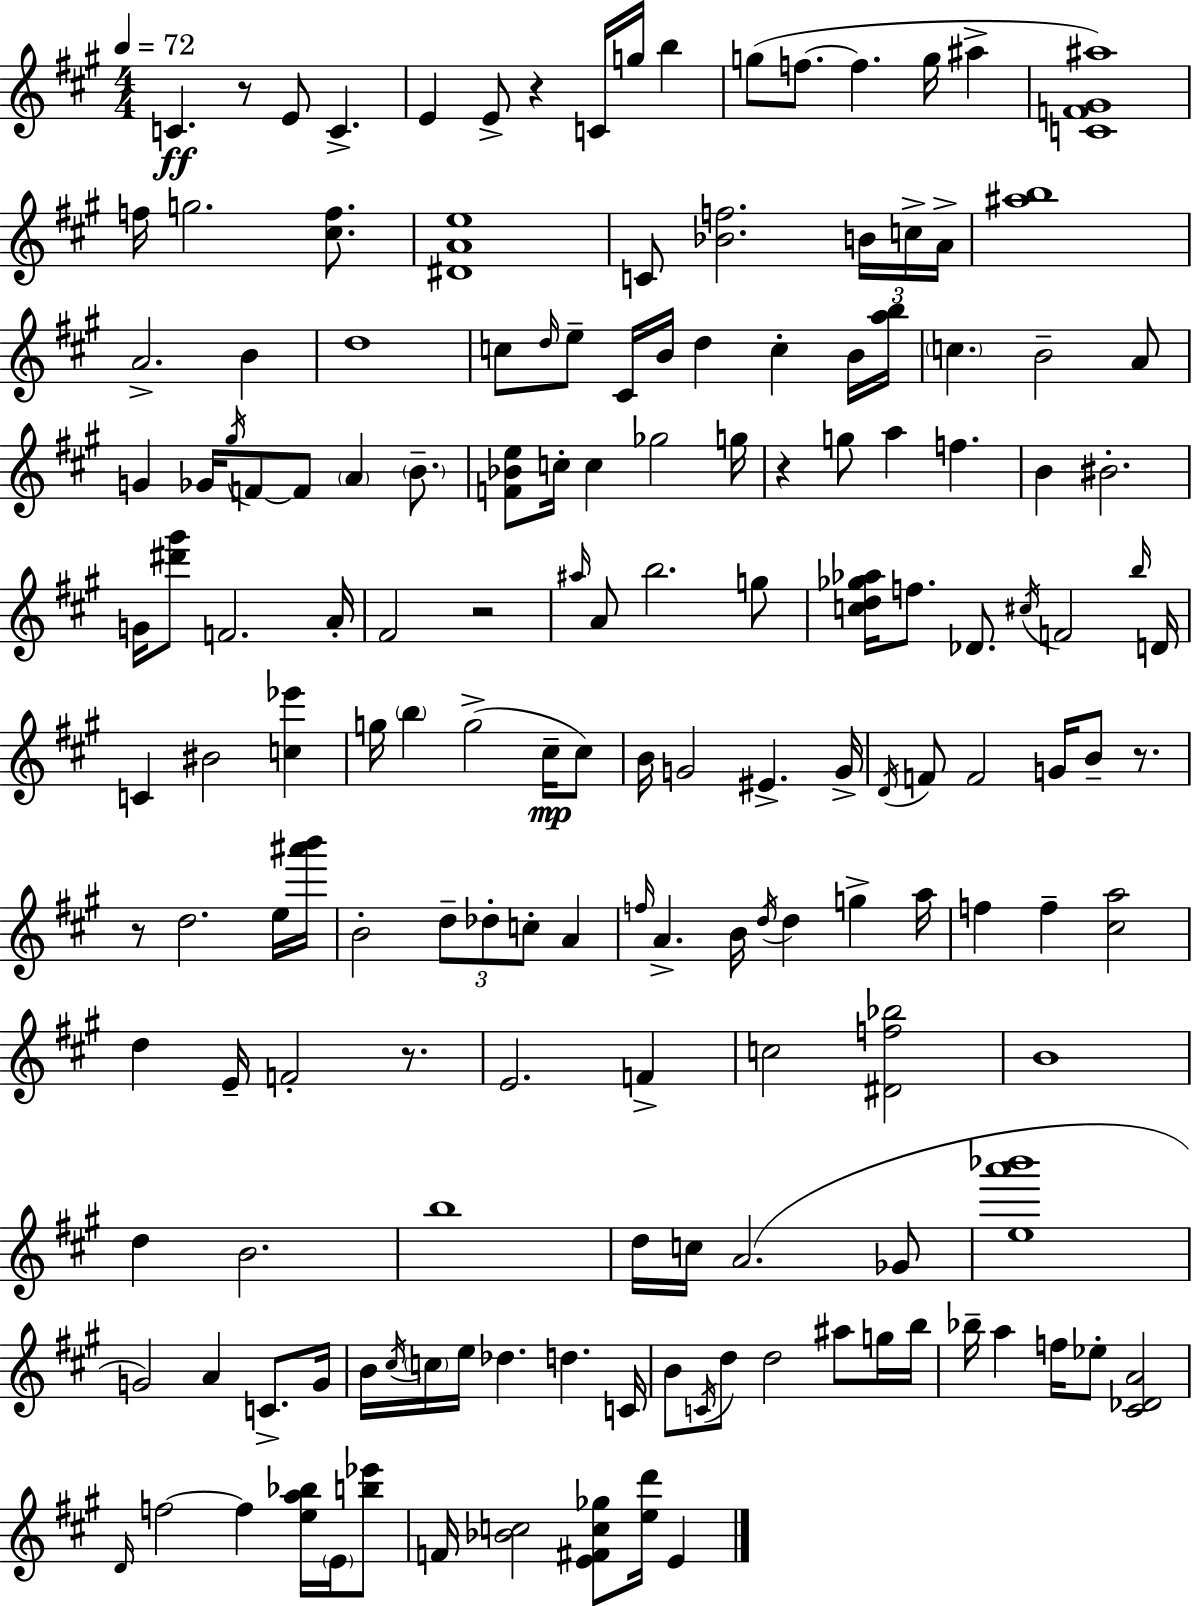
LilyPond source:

{
  \clef treble
  \numericTimeSignature
  \time 4/4
  \key a \major
  \tempo 4 = 72
  c'4.\ff r8 e'8 c'4.-> | e'4 e'8-> r4 c'16 g''16 b''4 | g''8( f''8.~ f''4. g''16 ais''4-> | <c' f' gis' ais''>1) | \break f''16 g''2. <cis'' f''>8. | <dis' a' e''>1 | c'8 <bes' f''>2. \tuplet 3/2 { b'16 c''16-> a'16-> } | <ais'' b''>1 | \break a'2.-> b'4 | d''1 | c''8 \grace { d''16 } e''8-- cis'16 b'16 d''4 c''4-. b'16 <a'' b''>16 | \parenthesize c''4. b'2-- a'8 | \break g'4 ges'16 \acciaccatura { gis''16 } f'8~ f'8 \parenthesize a'4 \parenthesize b'8.-- | <f' bes' e''>8 c''16-. c''4 ges''2 g''16 | r4 g''8 a''4 f''4. | b'4 bis'2.-. | \break g'16 <dis''' gis'''>8 f'2. a'16-. | fis'2 r2 | \grace { ais''16 } a'8 b''2. g''8 | <c'' d'' ges'' aes''>16 f''8. des'8. \acciaccatura { cis''16 } f'2 \grace { b''16 } d'16 | \break c'4 bis'2 <c'' ees'''>4 | g''16 \parenthesize b''4 g''2->( cis''16--\mp cis''8) | b'16 g'2 eis'4.-> g'16-> | \acciaccatura { d'16 } f'8 f'2 g'16 b'8-- r8. | \break r8 d''2. e''16 <ais''' b'''>16 | b'2-. \tuplet 3/2 { d''8-- des''8-. c''8-. } a'4 | \grace { f''16 } a'4.-> b'16 \acciaccatura { d''16 } d''4 g''4-> a''16 | f''4 f''4-- <cis'' a''>2 | \break d''4 e'16-- f'2-. r8. | e'2. f'4-> | c''2 <dis' f'' bes''>2 | b'1 | \break d''4 b'2. | b''1 | d''16 c''16 a'2.( ges'8 | <e'' a''' bes'''>1 | \break g'2) a'4 c'8.-> g'16 | b'16 \acciaccatura { cis''16 } \parenthesize c''16 e''16 des''4. d''4. c'16 | b'8 \acciaccatura { c'16 } d''8 d''2 ais''8 g''16 b''16 | bes''16-- a''4 f''16 ees''8-. <cis' des' a'>2 | \break \grace { d'16 } f''2~ f''4 <e'' a'' bes''>16 \parenthesize e'16 <b'' ees'''>8 | f'16 <bes' c''>2 <e' fis' c'' ges''>8 <e'' d'''>16 e'4 | \bar "|."
}